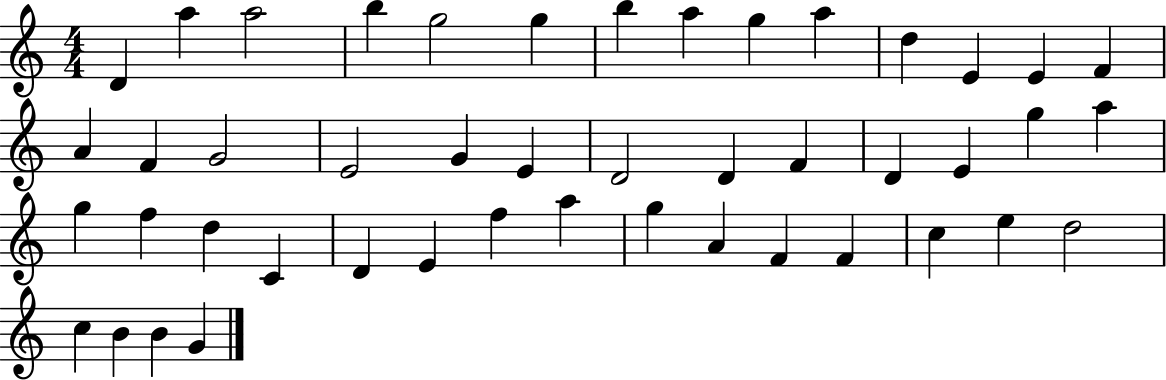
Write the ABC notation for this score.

X:1
T:
M:4/4
L:1/8
K:C
D2 a2 a4 | b2 g4 g2 | b2 a2 g2 a2 | d2 E2 E2 F2 |
A2 F2 G4 | E4 G2 E2 | D4 D2 F2 | D2 E2 g2 a2 |
g2 f2 d2 C2 | D2 E2 f2 a2 | g2 A2 F2 F2 | c2 e2 d4 |
c2 B2 B2 G2 |]